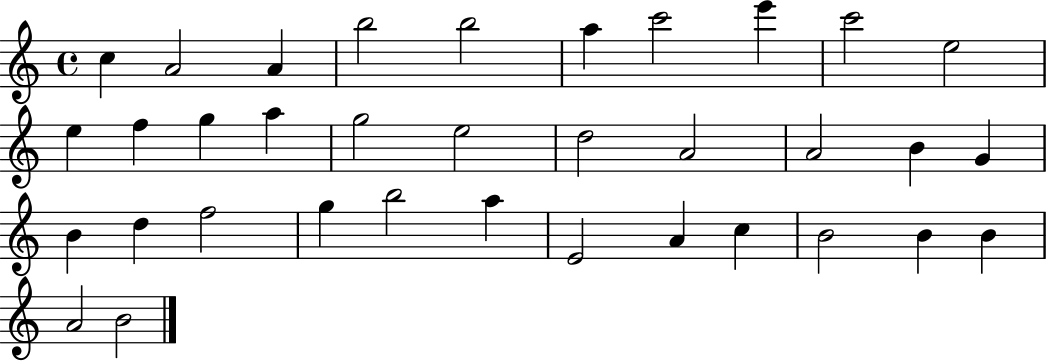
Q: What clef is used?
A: treble